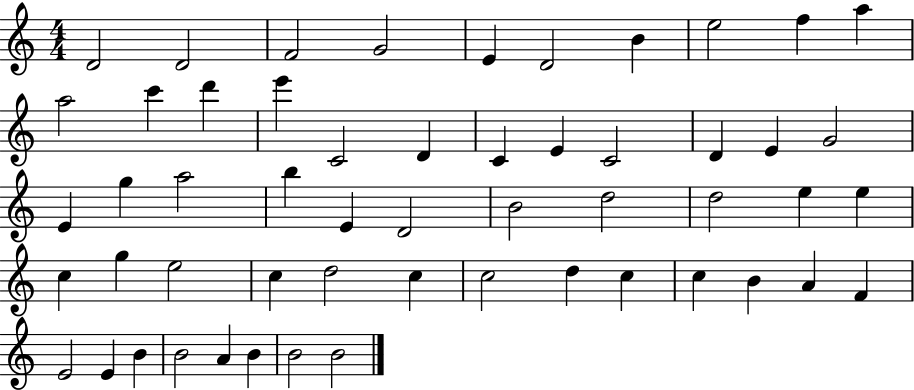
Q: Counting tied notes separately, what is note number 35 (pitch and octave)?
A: G5